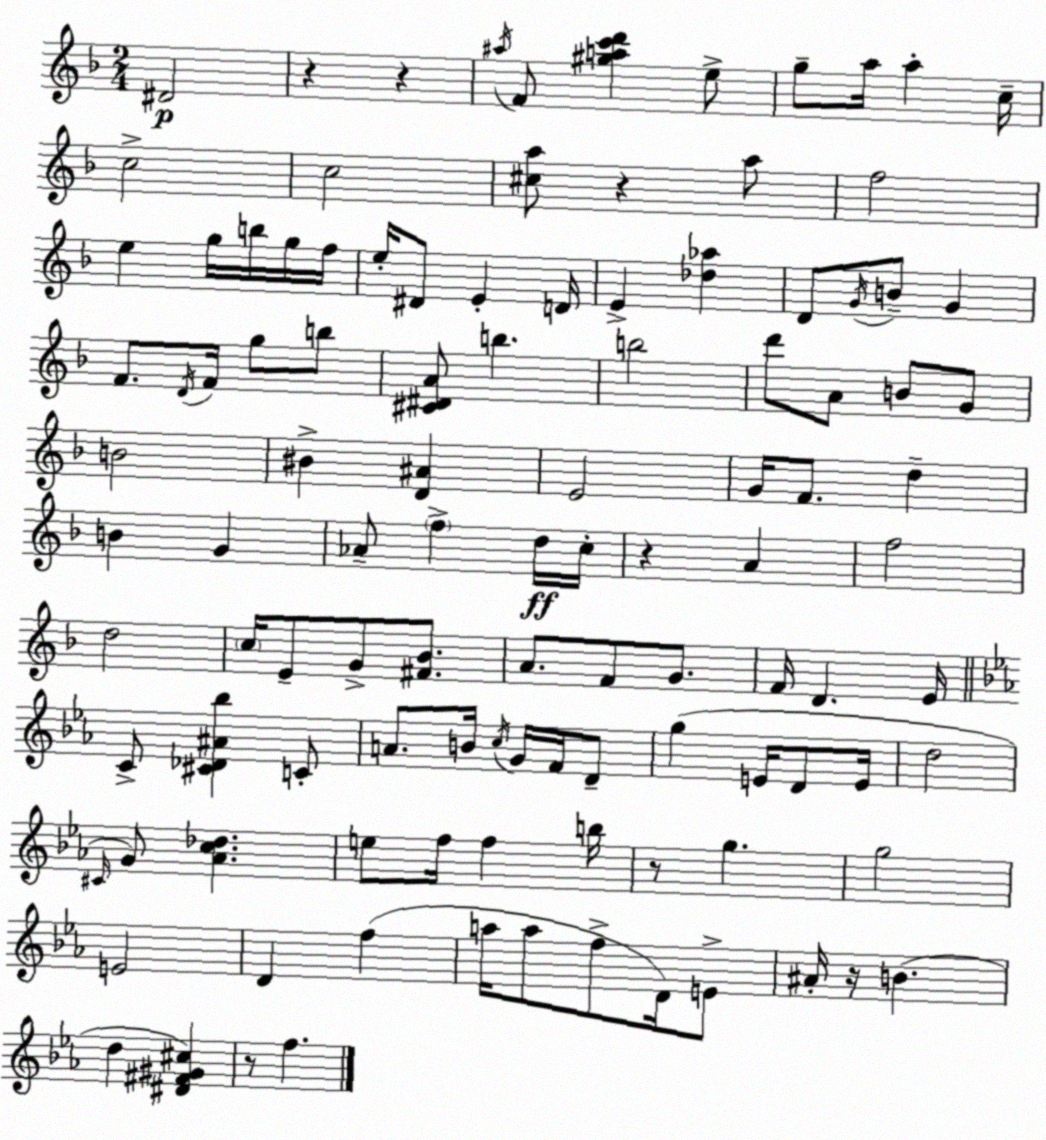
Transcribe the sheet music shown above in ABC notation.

X:1
T:
M:2/4
L:1/8
K:Dm
!p!^D4 | z2 z2 | {/^a/2} F [^g=ac'd']2 !accent!e | !tenuto!g a/2 .a2 !tenuto!c/2 |
!accent!c4 | c4 | [^ca] z2 a | f4 |
e2 g/2 =b/2 g/2 f/2 | .e/2 ^D .E2 =D/2 | !accent!E2 [_d_a]2 | D {/G/2} !tenuto!=B G2 |
F3/2 {/D/2} F/2 g =b | [^C^DA] =b3 | =b4 | d' A =B G |
=B4 | !accent!^B2 [D^A]2 | E4 | G/2 F3/2 !tenuto!d2 |
=B2 G2 | !tenuto!_A !accent!f2 !ff!d/2 .c/2 | z2 A2 | f4 |
d4 | c/2 !tenuto!E !accent!G [^FB]3/2 | A3/2 F G3/2 | F/2 D3 E/2 ||
K:Eb
!accent!C [^C_D^Ab]2 .=C | =A3/2 =B/2 {/c/2} G/2 F/2 !tenuto!D | (g2 =E/2 D =E/2 | d4 |
{^C/2} G) [A=c_d]3 | =e f/2 f2 =b/2 | z g3 | g4 |
=E4 | D2 (f2 | =a/2 =a !accent!f D/2) !accent!=E | .^A/2 z/2 (=B3 |
d2 [^D^F^G^c]2) | z f3 |]